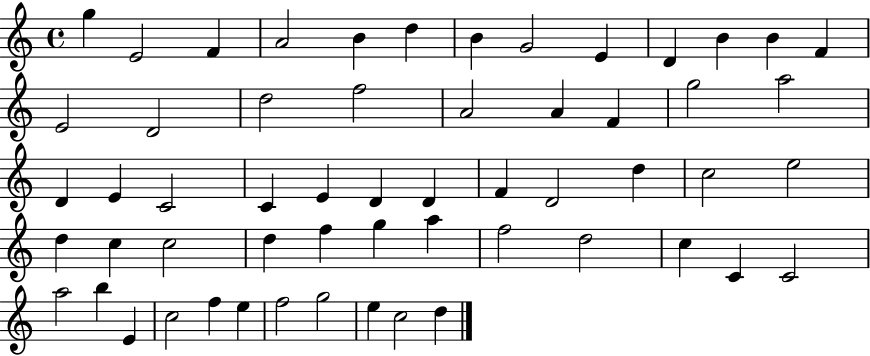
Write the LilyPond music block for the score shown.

{
  \clef treble
  \time 4/4
  \defaultTimeSignature
  \key c \major
  g''4 e'2 f'4 | a'2 b'4 d''4 | b'4 g'2 e'4 | d'4 b'4 b'4 f'4 | \break e'2 d'2 | d''2 f''2 | a'2 a'4 f'4 | g''2 a''2 | \break d'4 e'4 c'2 | c'4 e'4 d'4 d'4 | f'4 d'2 d''4 | c''2 e''2 | \break d''4 c''4 c''2 | d''4 f''4 g''4 a''4 | f''2 d''2 | c''4 c'4 c'2 | \break a''2 b''4 e'4 | c''2 f''4 e''4 | f''2 g''2 | e''4 c''2 d''4 | \break \bar "|."
}